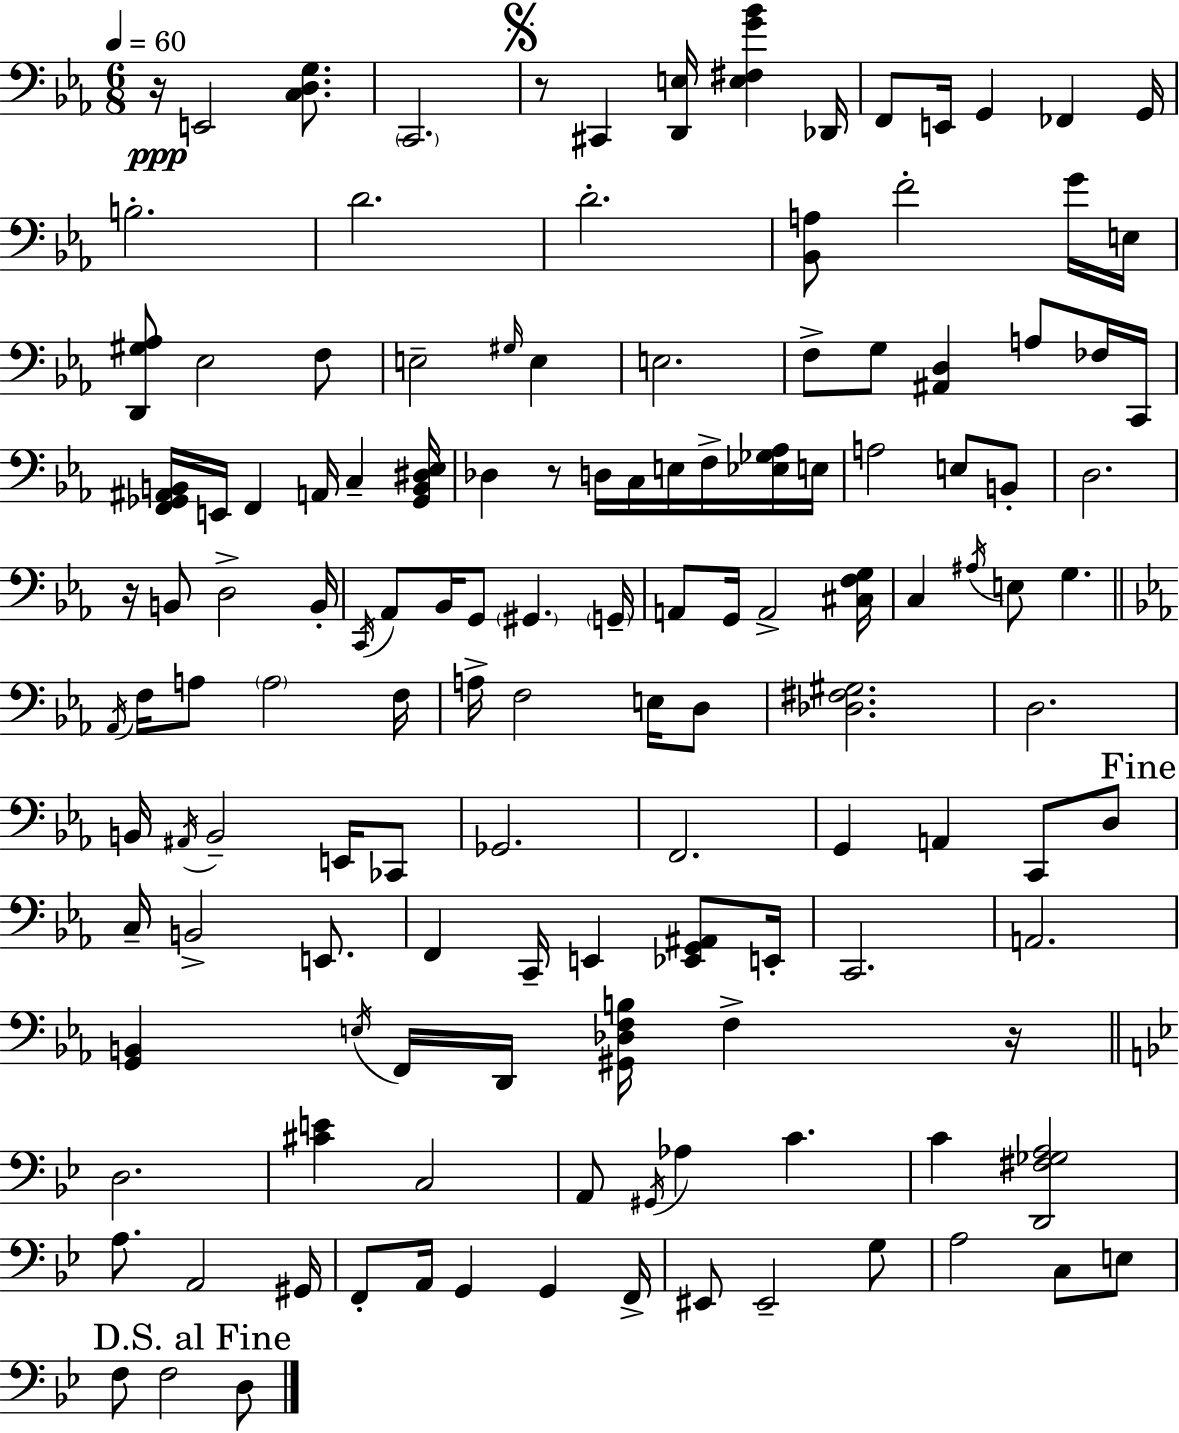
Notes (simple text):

R/s E2/h [C3,D3,G3]/e. C2/h. R/e C#2/q [D2,E3]/s [E3,F#3,G4,Bb4]/q Db2/s F2/e E2/s G2/q Fb2/q G2/s B3/h. D4/h. D4/h. [Bb2,A3]/e F4/h G4/s E3/s [D2,G#3,Ab3]/e Eb3/h F3/e E3/h {G#3/s} E3/q E3/h. F3/e G3/e [A#2,D3]/q A3/e Fb3/s C2/s [F2,Gb2,A#2,B2]/s E2/s F2/q A2/s C3/q [Gb2,B2,D#3,Eb3]/s Db3/q R/e D3/s C3/s E3/s F3/s [Eb3,Gb3,Ab3]/s E3/s A3/h E3/e B2/e D3/h. R/s B2/e D3/h B2/s {C2/s} Ab2/e Bb2/s G2/e G#2/q. G2/s A2/e G2/s A2/h [C#3,F3,G3]/s C3/q {A#3/s} E3/e G3/q. {Ab2/s} F3/s A3/e A3/h F3/s A3/s F3/h E3/s D3/e [Db3,F#3,G#3]/h. D3/h. B2/s {A#2/s} B2/h E2/s Cb2/e Gb2/h. F2/h. G2/q A2/q C2/e D3/e C3/s B2/h E2/e. F2/q C2/s E2/q [Eb2,G2,A#2]/e E2/s C2/h. A2/h. [G2,B2]/q {E3/s} F2/s D2/s [G#2,Db3,F3,B3]/s F3/q R/s D3/h. [C#4,E4]/q C3/h A2/e {G#2/s} Ab3/q C4/q. C4/q [D2,F#3,Gb3,A3]/h A3/e. A2/h G#2/s F2/e A2/s G2/q G2/q F2/s E#2/e E#2/h G3/e A3/h C3/e E3/e F3/e F3/h D3/e